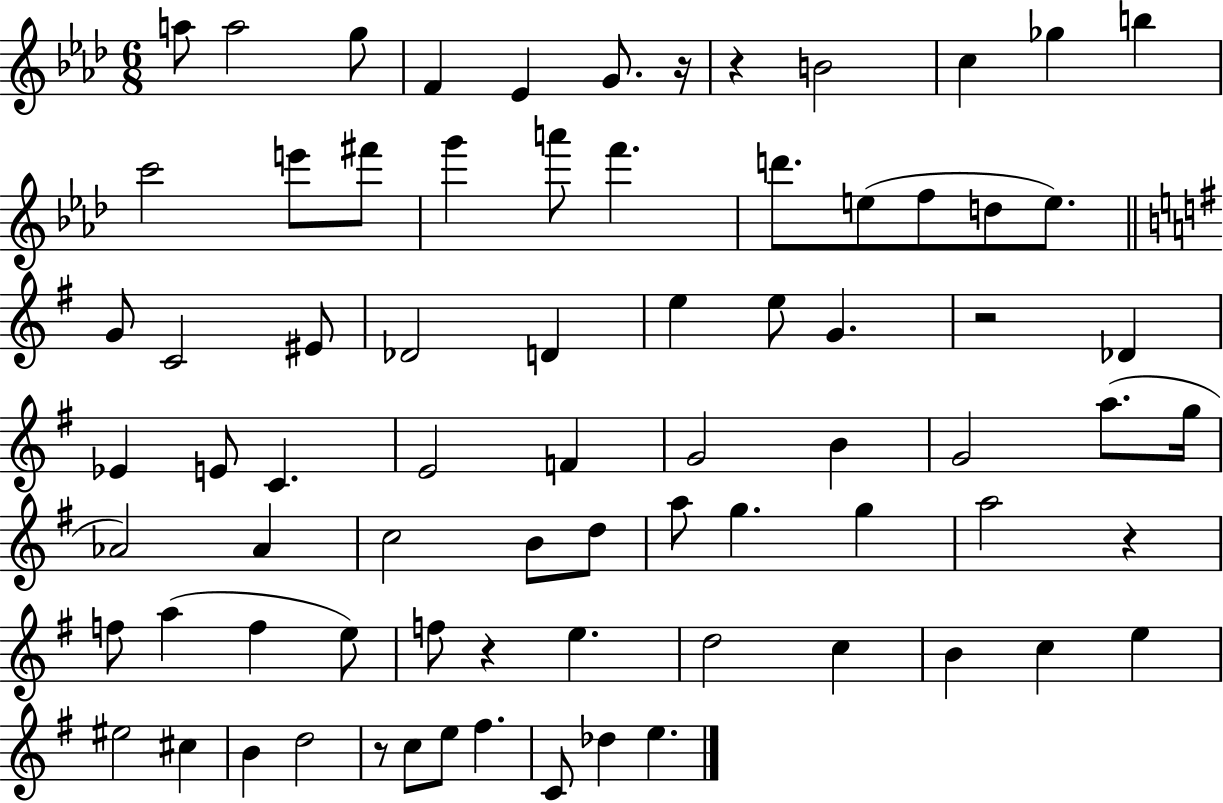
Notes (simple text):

A5/e A5/h G5/e F4/q Eb4/q G4/e. R/s R/q B4/h C5/q Gb5/q B5/q C6/h E6/e F#6/e G6/q A6/e F6/q. D6/e. E5/e F5/e D5/e E5/e. G4/e C4/h E#4/e Db4/h D4/q E5/q E5/e G4/q. R/h Db4/q Eb4/q E4/e C4/q. E4/h F4/q G4/h B4/q G4/h A5/e. G5/s Ab4/h Ab4/q C5/h B4/e D5/e A5/e G5/q. G5/q A5/h R/q F5/e A5/q F5/q E5/e F5/e R/q E5/q. D5/h C5/q B4/q C5/q E5/q E#5/h C#5/q B4/q D5/h R/e C5/e E5/e F#5/q. C4/e Db5/q E5/q.